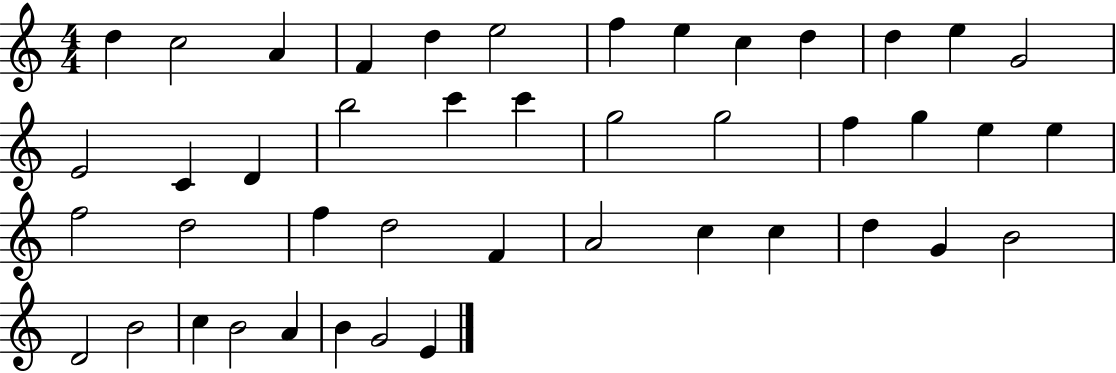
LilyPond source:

{
  \clef treble
  \numericTimeSignature
  \time 4/4
  \key c \major
  d''4 c''2 a'4 | f'4 d''4 e''2 | f''4 e''4 c''4 d''4 | d''4 e''4 g'2 | \break e'2 c'4 d'4 | b''2 c'''4 c'''4 | g''2 g''2 | f''4 g''4 e''4 e''4 | \break f''2 d''2 | f''4 d''2 f'4 | a'2 c''4 c''4 | d''4 g'4 b'2 | \break d'2 b'2 | c''4 b'2 a'4 | b'4 g'2 e'4 | \bar "|."
}